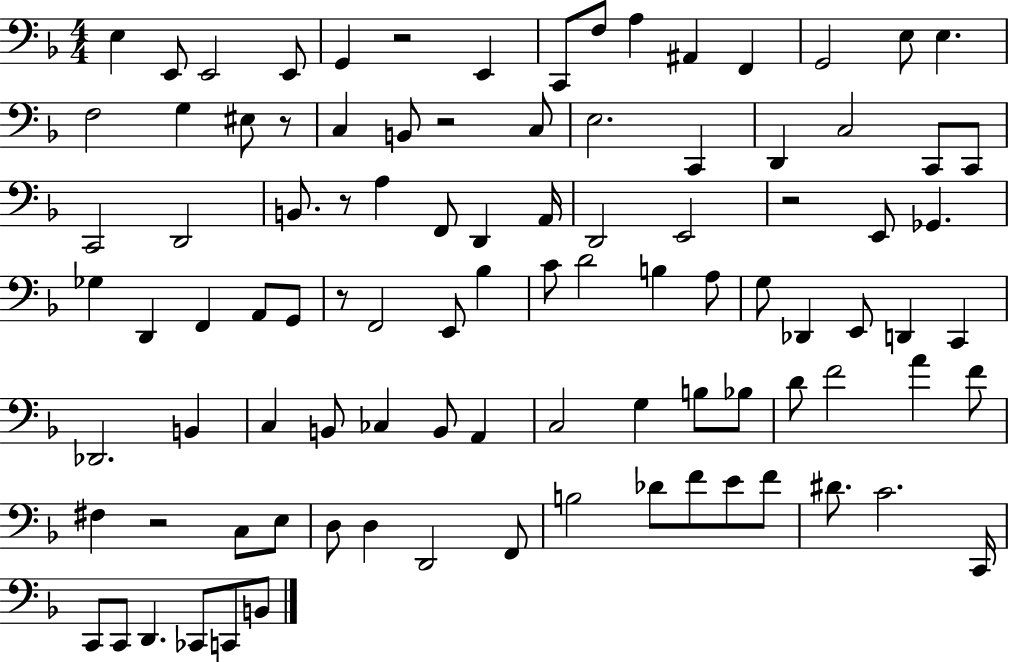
E3/q E2/e E2/h E2/e G2/q R/h E2/q C2/e F3/e A3/q A#2/q F2/q G2/h E3/e E3/q. F3/h G3/q E#3/e R/e C3/q B2/e R/h C3/e E3/h. C2/q D2/q C3/h C2/e C2/e C2/h D2/h B2/e. R/e A3/q F2/e D2/q A2/s D2/h E2/h R/h E2/e Gb2/q. Gb3/q D2/q F2/q A2/e G2/e R/e F2/h E2/e Bb3/q C4/e D4/h B3/q A3/e G3/e Db2/q E2/e D2/q C2/q Db2/h. B2/q C3/q B2/e Cb3/q B2/e A2/q C3/h G3/q B3/e Bb3/e D4/e F4/h A4/q F4/e F#3/q R/h C3/e E3/e D3/e D3/q D2/h F2/e B3/h Db4/e F4/e E4/e F4/e D#4/e. C4/h. C2/s C2/e C2/e D2/q. Cb2/e C2/e B2/e